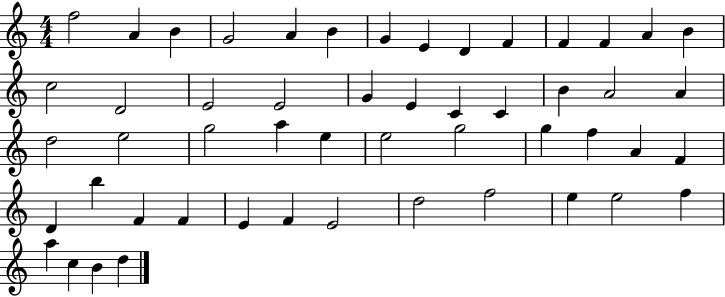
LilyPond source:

{
  \clef treble
  \numericTimeSignature
  \time 4/4
  \key c \major
  f''2 a'4 b'4 | g'2 a'4 b'4 | g'4 e'4 d'4 f'4 | f'4 f'4 a'4 b'4 | \break c''2 d'2 | e'2 e'2 | g'4 e'4 c'4 c'4 | b'4 a'2 a'4 | \break d''2 e''2 | g''2 a''4 e''4 | e''2 g''2 | g''4 f''4 a'4 f'4 | \break d'4 b''4 f'4 f'4 | e'4 f'4 e'2 | d''2 f''2 | e''4 e''2 f''4 | \break a''4 c''4 b'4 d''4 | \bar "|."
}